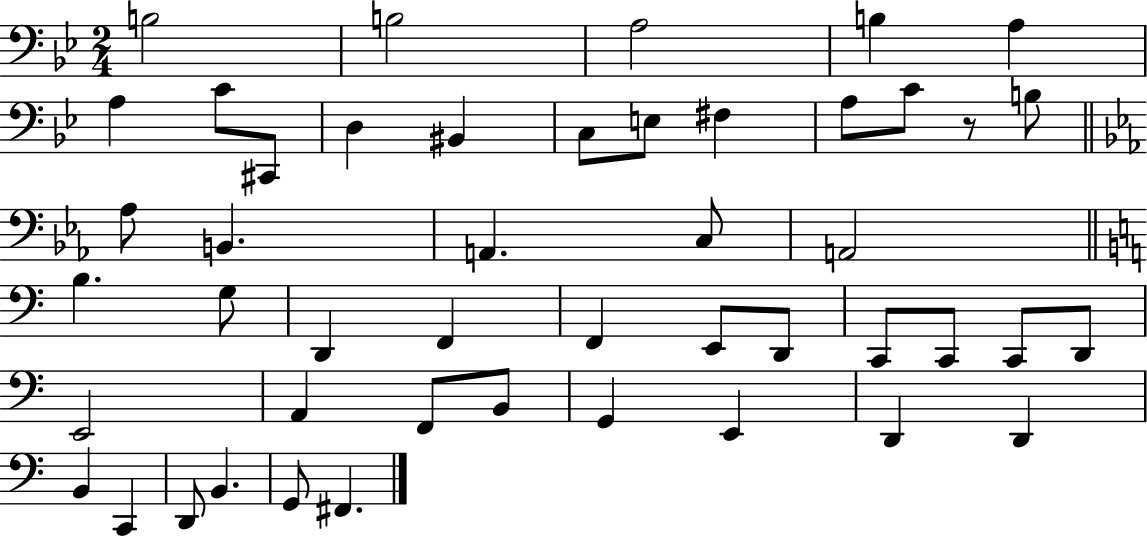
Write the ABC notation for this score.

X:1
T:
M:2/4
L:1/8
K:Bb clef=bass
=B,4 | =B,4 | A,4 | =B,2 A,2 |
A,2 C ^C,, | D,2 ^B,,2 | C, =E, ^F,2 | A, C z =B, ||
K:Eb clef=bass
A, =B,,3 | =A,,3 C, | =A,,4 ||
K:Am clef=bass
B,3 G, | D,,2 F,,2 | F,,2 E,, D,, | C,, C,, C,, D,, |
E,,4 | A,,2 F,, B,, | G,,2 E,,2 | D,,2 D,,2 |
B,,2 C,,2 | D,, B,,3 | G,, ^F,,3 |]